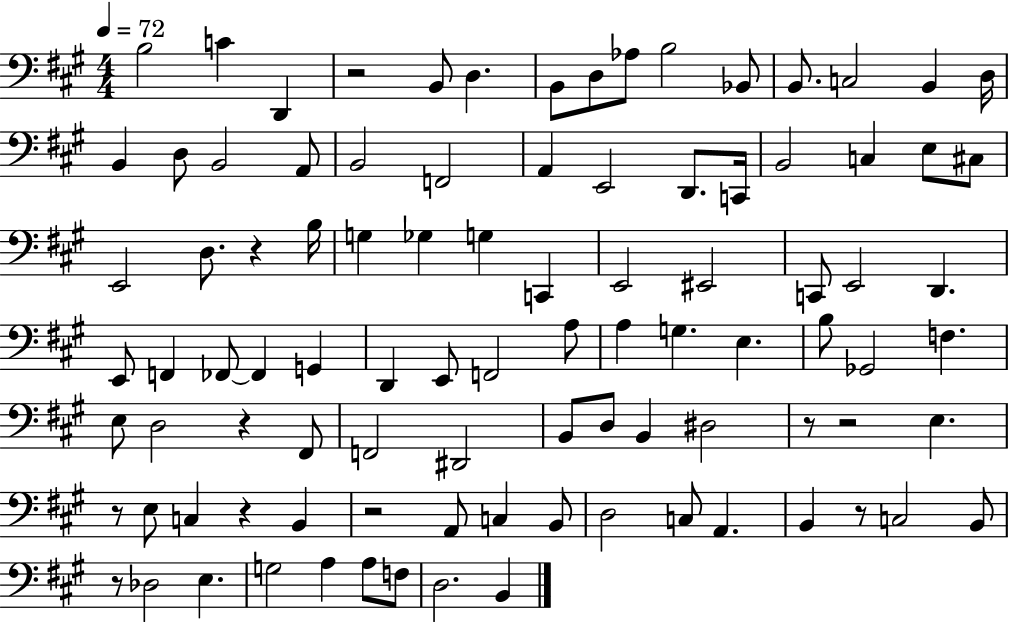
X:1
T:
M:4/4
L:1/8
Q:1/4=72
K:A clef=bass
B,4 =C2 D,,2 | z4 B,, D,3 | B,, D, _A, B,4 _B,, | B,,3/2 =C,4 B,,2 D,/2 |
B,,2 D, B,,4 A,, | B,,4 =F,,4 | A,,2 E,,4 D,,3/2 =C,,/2 | B,,4 =C,2 E, ^C, |
E,,4 D,3/2 z2 B,/2 | =G,2 _G,2 =G,2 =C,,2 | E,,4 ^E,,4 | =C,, E,,4 D,,3 |
E,, =F,,2 _F,,- _F,,2 =G,,2 | D,,2 E,, =F,,4 A, | A,2 =G,3 E,3 | B, _G,,4 =F,3 |
E, D,4 z2 F,, | =F,,4 ^D,,4 | B,, D, B,,2 ^D,4 | z z4 E,3 |
z E, =C,2 z2 B,,2 | z4 A,, =C,2 B,, | D,4 =C, A,,3 | B,,2 z =C,4 B,, |
z _D,4 E,3 | =G,4 A,2 A, =F, | D,6 B,,2 |]